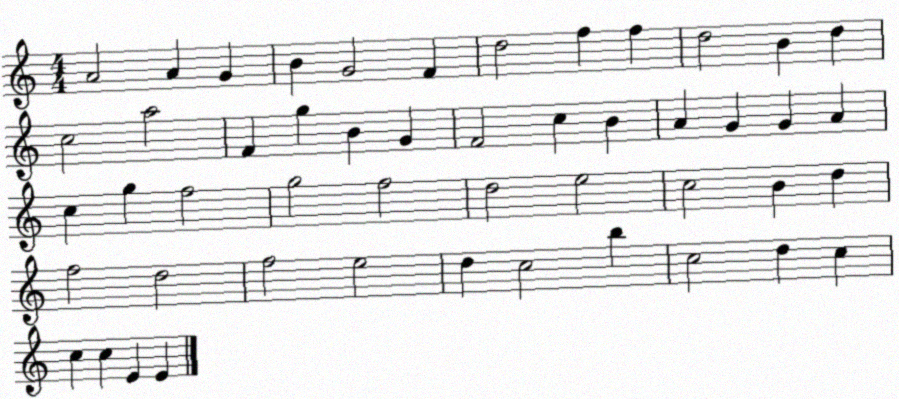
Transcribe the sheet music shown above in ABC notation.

X:1
T:
M:4/4
L:1/8
K:C
A4 A2 G2 | B2 G4 F2 | d4 f2 f2 | d4 B2 d2 |
c4 a4 | F2 g2 B2 G2 | F4 c2 B2 | A2 G2 G2 A2 |
c2 g2 f4 | g4 f4 | d4 e4 | c4 B2 d2 |
f4 d4 | f4 e4 | d2 c4 b2 | c4 d2 c2 |
c2 c2 E2 E2 |]